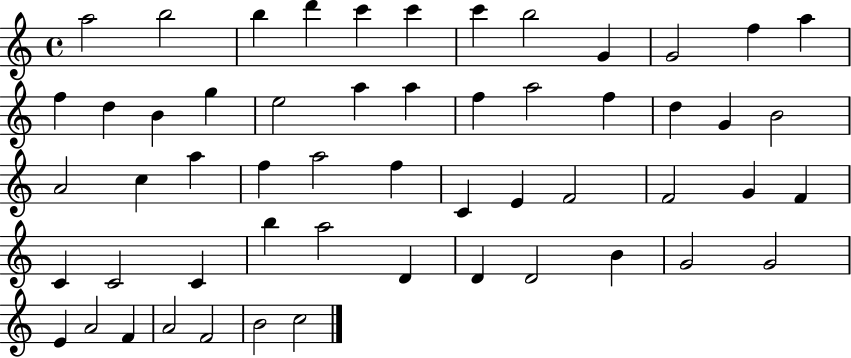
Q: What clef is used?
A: treble